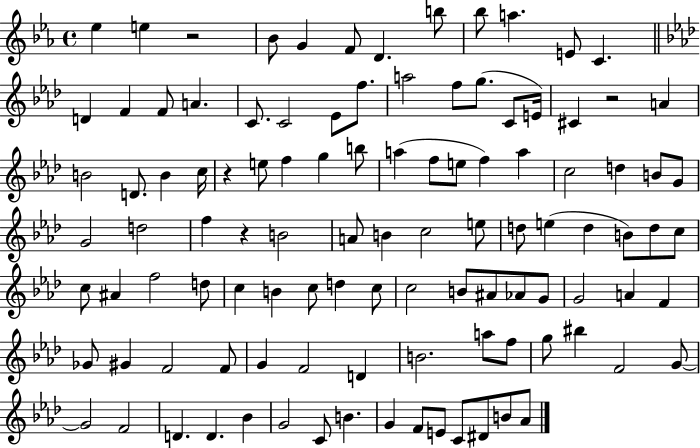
{
  \clef treble
  \time 4/4
  \defaultTimeSignature
  \key ees \major
  ees''4 e''4 r2 | bes'8 g'4 f'8 d'4. b''8 | bes''8 a''4. e'8 c'4. | \bar "||" \break \key f \minor d'4 f'4 f'8 a'4. | c'8. c'2 ees'8 f''8. | a''2 f''8 g''8.( c'8 e'16) | cis'4 r2 a'4 | \break b'2 d'8. b'4 c''16 | r4 e''8 f''4 g''4 b''8 | a''4( f''8 e''8 f''4) a''4 | c''2 d''4 b'8 g'8 | \break g'2 d''2 | f''4 r4 b'2 | a'8 b'4 c''2 e''8 | d''8 e''4( d''4 b'8) d''8 c''8 | \break c''8 ais'4 f''2 d''8 | c''4 b'4 c''8 d''4 c''8 | c''2 b'8 ais'8 aes'8 g'8 | g'2 a'4 f'4 | \break ges'8 gis'4 f'2 f'8 | g'4 f'2 d'4 | b'2. a''8 f''8 | g''8 bis''4 f'2 g'8~ | \break g'2 f'2 | d'4. d'4. bes'4 | g'2 c'8 b'4. | g'4 f'8 e'8 c'8 dis'8 b'8 aes'8 | \break \bar "|."
}